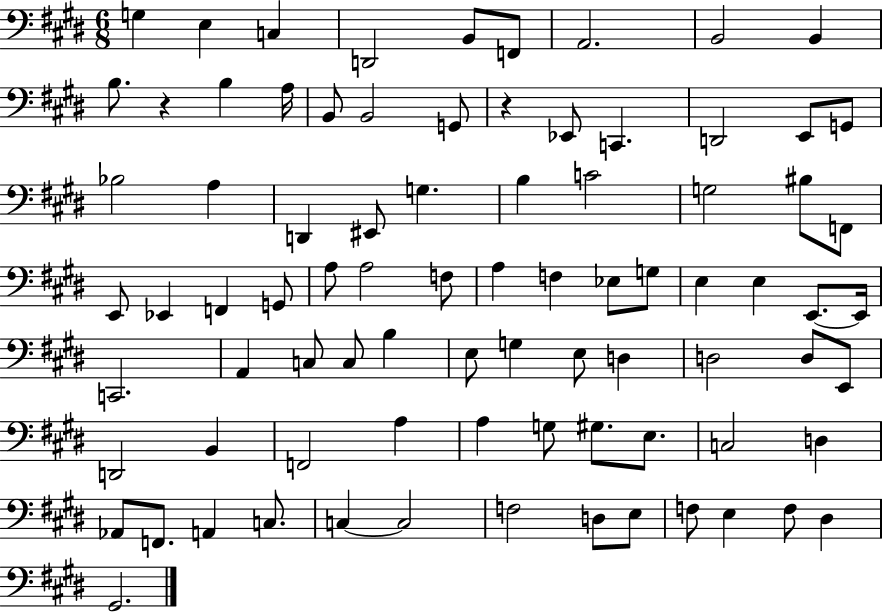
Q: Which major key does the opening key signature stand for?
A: E major